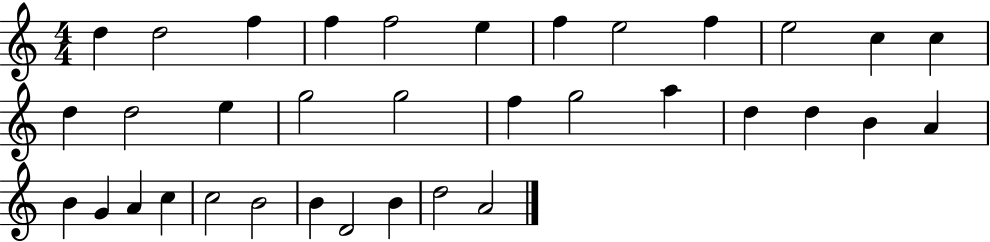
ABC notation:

X:1
T:
M:4/4
L:1/8
K:C
d2 d4 f2 | f2 f4 e2 | f2 e4 f2 | e4 c2 c2 |
d2 d4 e2 | g4 g4 | f2 g4 a2 | d2 d2 B2 A2 |
B2 G2 A2 c2 | c4 B4 | B2 D4 B2 | d4 A4 |]